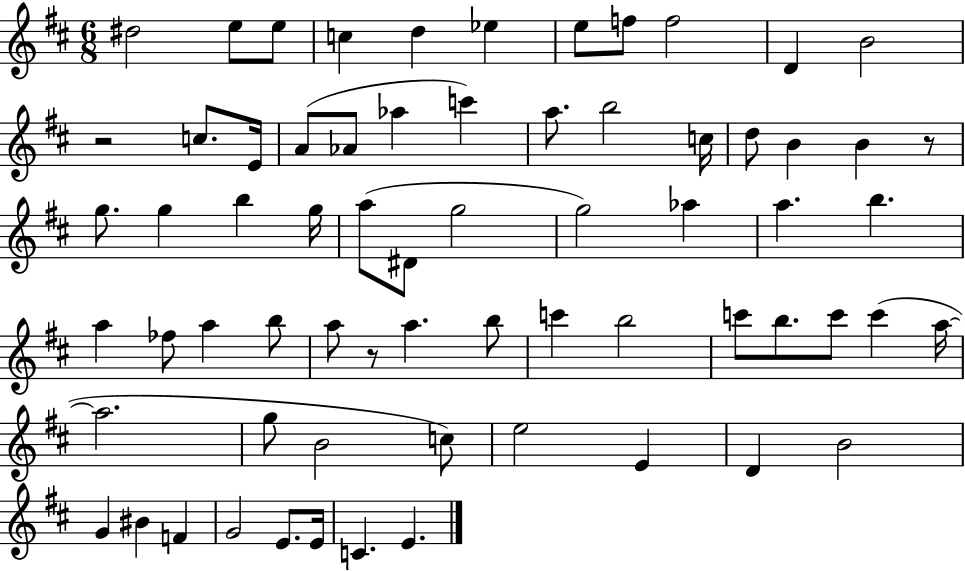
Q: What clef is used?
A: treble